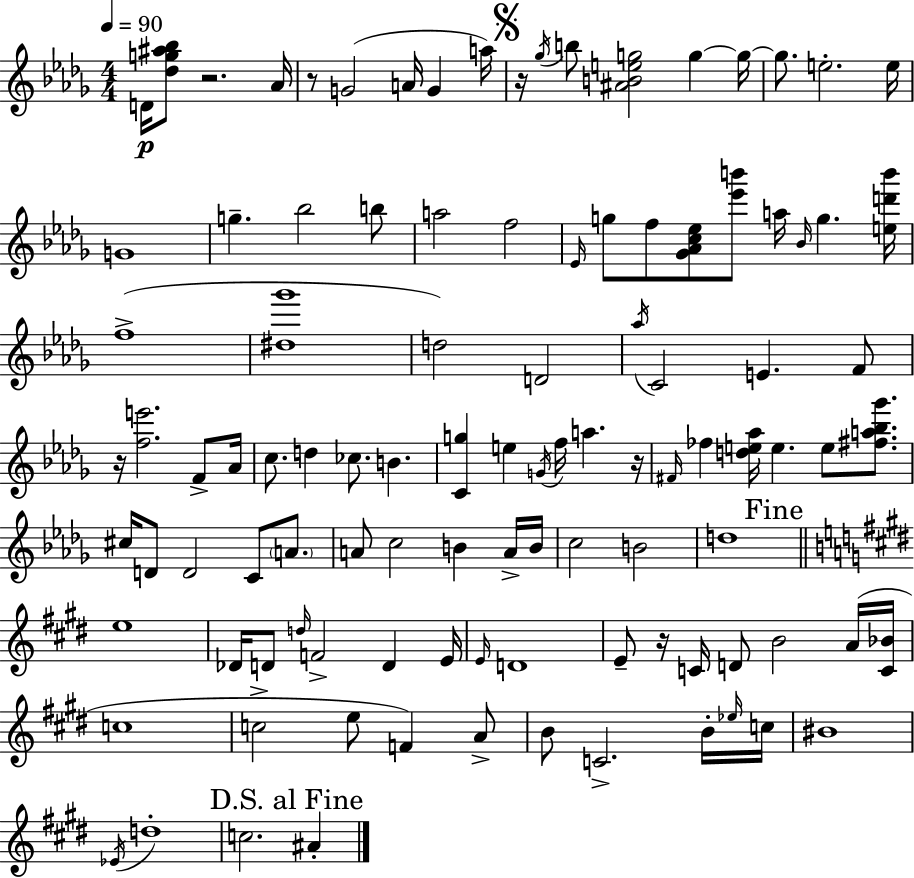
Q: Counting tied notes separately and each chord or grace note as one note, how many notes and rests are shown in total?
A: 105